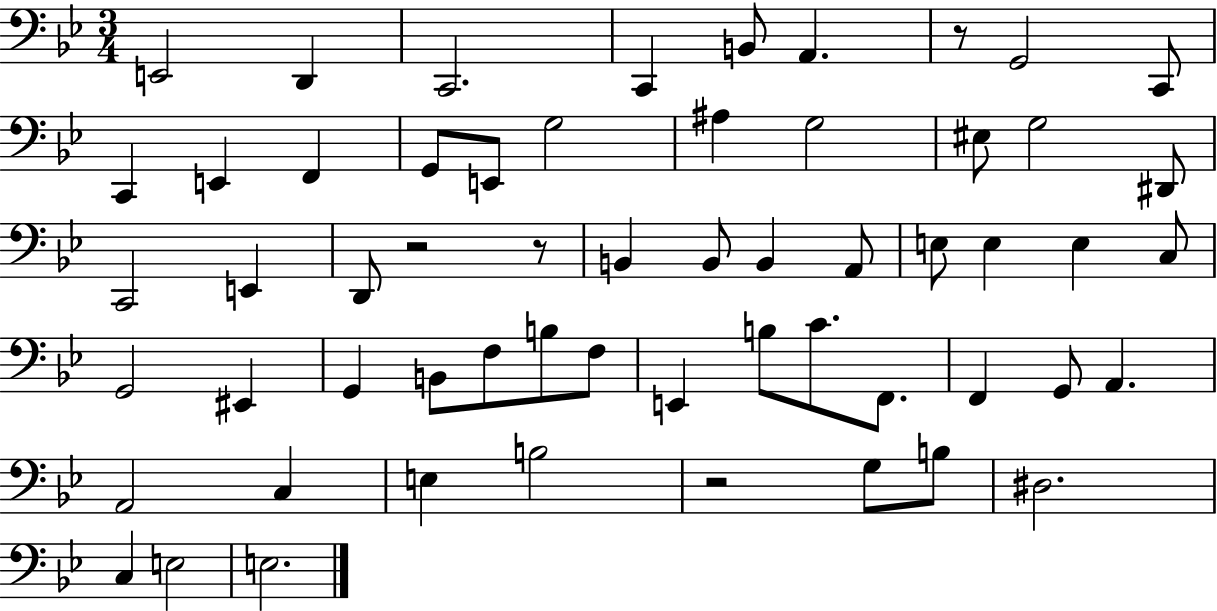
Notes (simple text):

E2/h D2/q C2/h. C2/q B2/e A2/q. R/e G2/h C2/e C2/q E2/q F2/q G2/e E2/e G3/h A#3/q G3/h E#3/e G3/h D#2/e C2/h E2/q D2/e R/h R/e B2/q B2/e B2/q A2/e E3/e E3/q E3/q C3/e G2/h E#2/q G2/q B2/e F3/e B3/e F3/e E2/q B3/e C4/e. F2/e. F2/q G2/e A2/q. A2/h C3/q E3/q B3/h R/h G3/e B3/e D#3/h. C3/q E3/h E3/h.